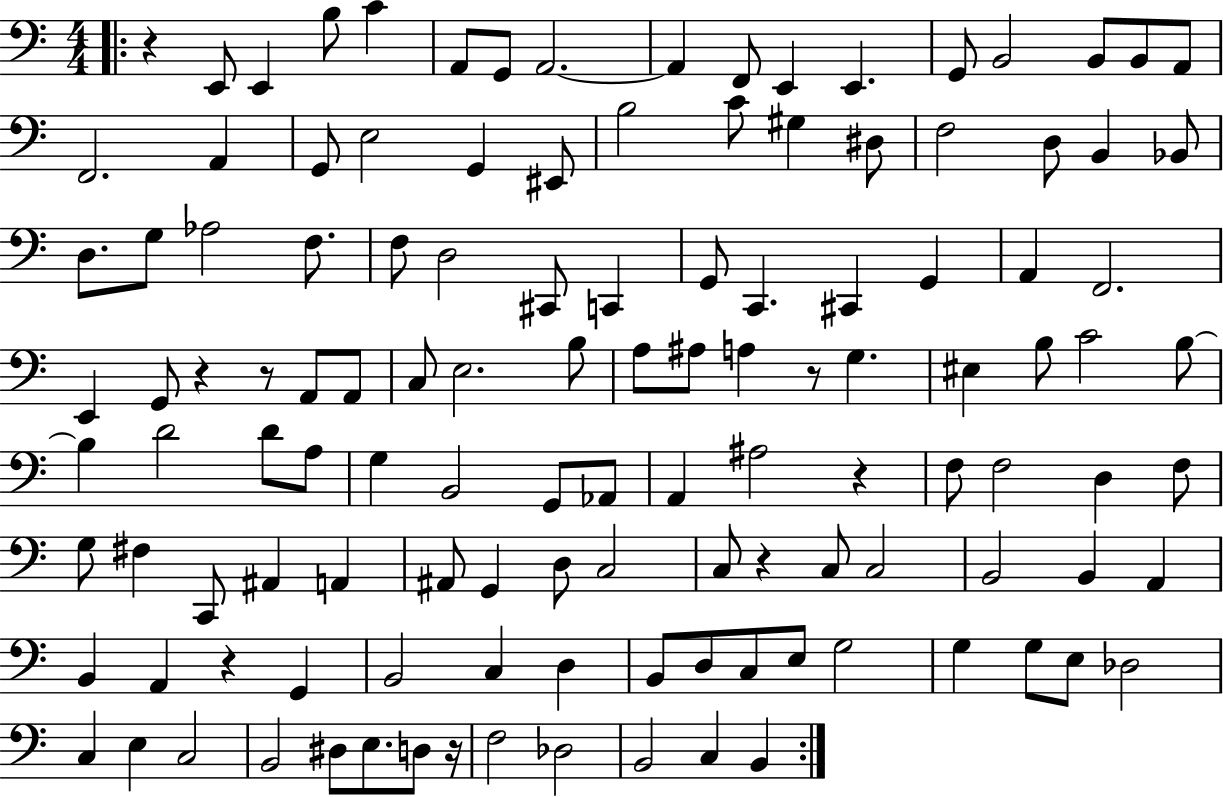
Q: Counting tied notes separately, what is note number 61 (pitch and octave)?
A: D4